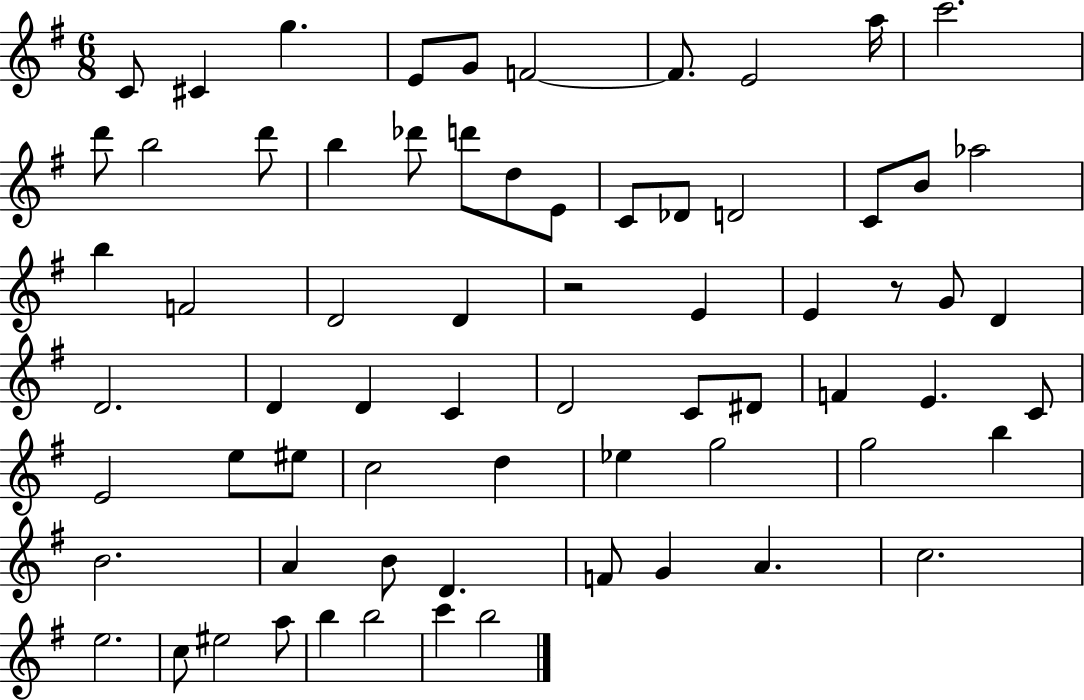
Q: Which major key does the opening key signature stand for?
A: G major